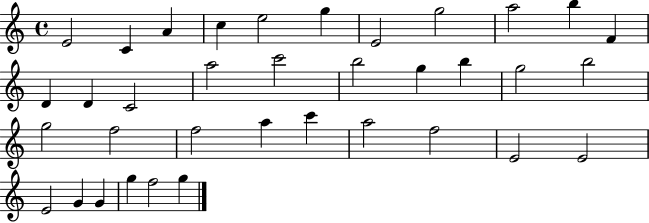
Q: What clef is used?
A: treble